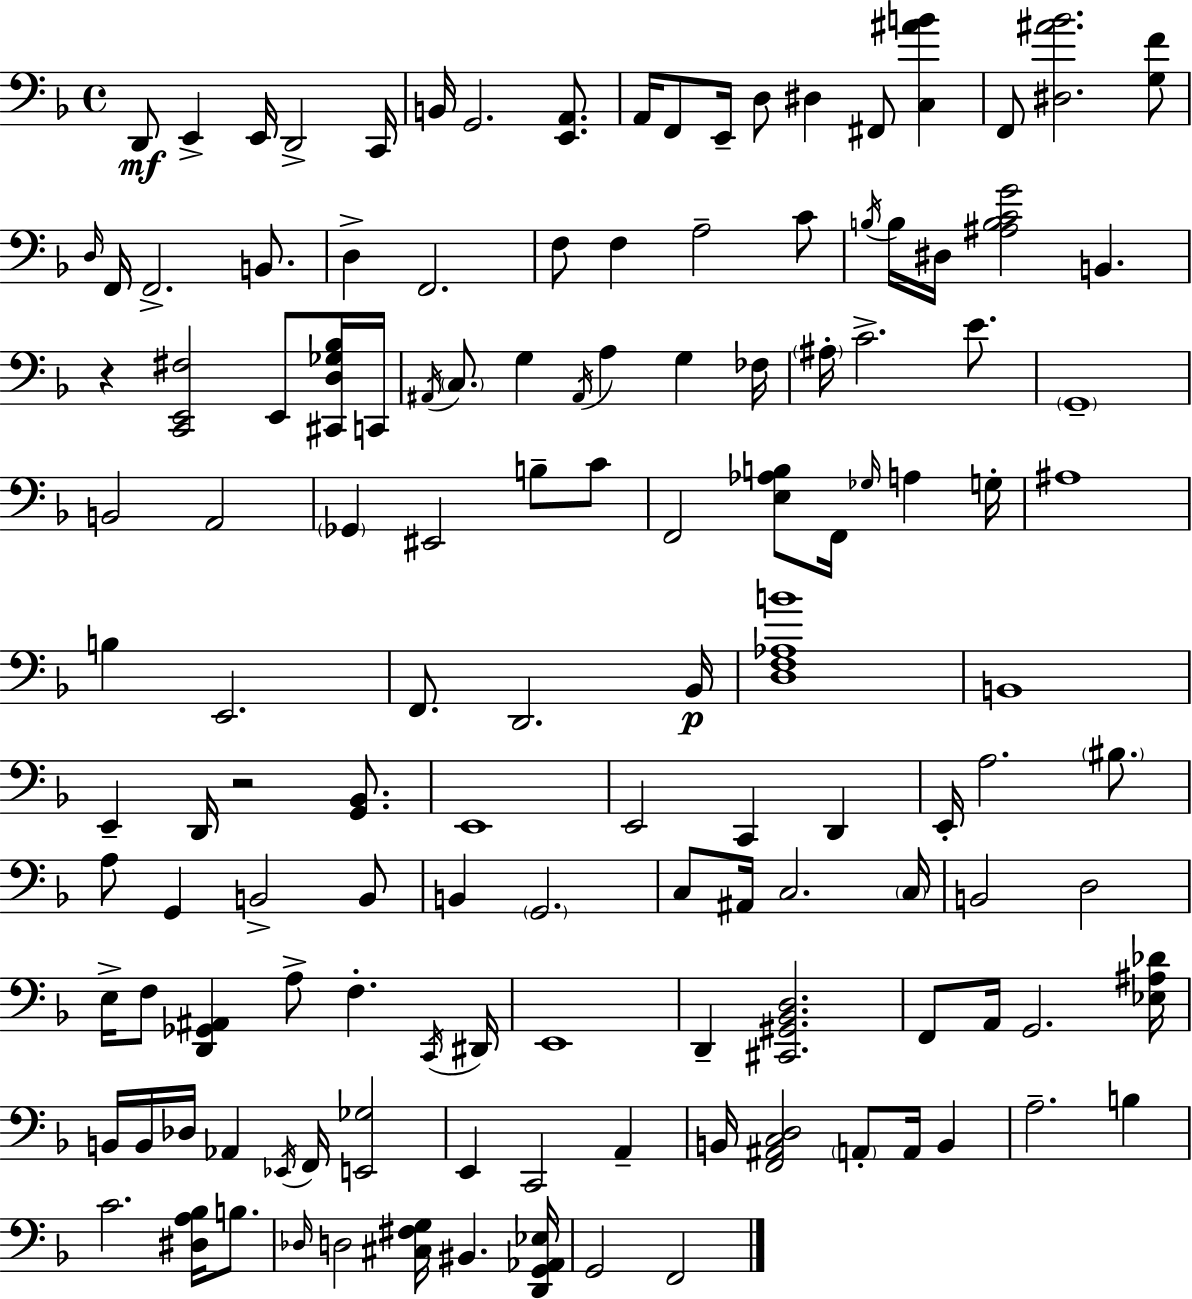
{
  \clef bass
  \time 4/4
  \defaultTimeSignature
  \key f \major
  d,8\mf e,4-> e,16 d,2-> c,16 | b,16 g,2. <e, a,>8. | a,16 f,8 e,16-- d8 dis4 fis,8 <c ais' b'>4 | f,8 <dis ais' bes'>2. <g f'>8 | \break \grace { d16 } f,16 f,2.-> b,8. | d4-> f,2. | f8 f4 a2-- c'8 | \acciaccatura { b16 } b16 dis16 <ais b c' g'>2 b,4. | \break r4 <c, e, fis>2 e,8 <cis, d ges bes>16 c,16 | \acciaccatura { ais,16 } \parenthesize c8. g4 \acciaccatura { ais,16 } a4 g4 fes16 | \parenthesize ais16-. c'2.-> e'8. | \parenthesize g,1-- | \break b,2 a,2 | \parenthesize ges,4 eis,2 b8-- c'8 | f,2 <e aes b>8 f,16 \grace { ges16 } a4 g16-. | ais1 | \break b4 e,2. | f,8. d,2. bes,16\p | <d f aes b'>1 | b,1 | \break e,4-- d,16 r2 <g, bes,>8. | e,1 | e,2 c,4 d,4 | e,16-. a2. \parenthesize bis8. | \break a8 g,4 b,2-> b,8 | b,4 \parenthesize g,2. | c8 ais,16 c2. \parenthesize c16 | b,2 d2 | \break e16-> f8 <d, ges, ais,>4 a8-> f4.-. \acciaccatura { c,16 } dis,16 | e,1 | d,4-- <cis, gis, bes, d>2. | f,8 a,16 g,2. <ees ais des'>16 | \break b,16 b,16 des16 aes,4 \acciaccatura { ees,16 } f,16 <e, ges>2 | e,4 c,2 a,4-- | b,16 <f, ais, c d>2 \parenthesize a,8-. a,16 b,4 | a2.-- b4 | \break c'2. <dis a bes>16 b8. | \grace { des16 } d2 <cis fis g>16 bis,4. <d, g, aes, ees>16 | g,2 f,2 | \bar "|."
}